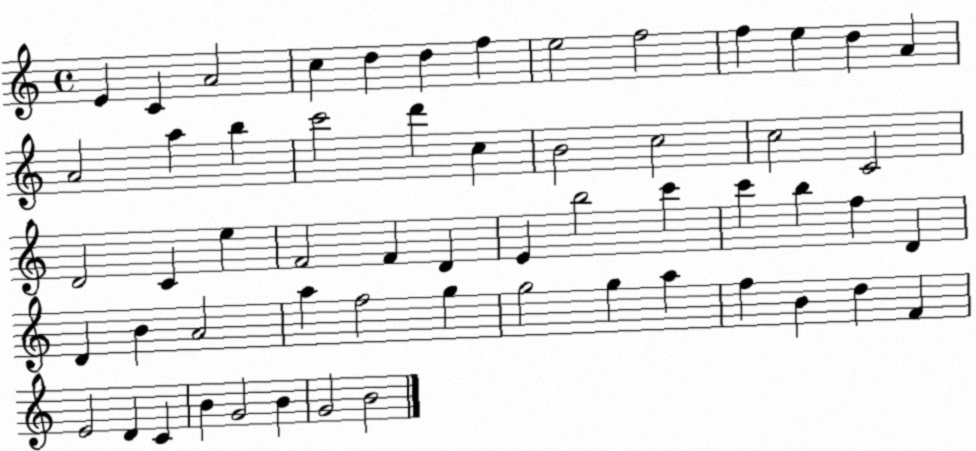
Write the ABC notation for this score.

X:1
T:
M:C
L:1/8
K:C
E2 C2 A4 | c2 d2 d2 f2 | e4 f4 | f2 e2 d2 A2 |
A4 a2 b2 | c'4 d'2 c2 | B4 c4 | c4 C4 |
D4 C2 e2 | F4 F2 D2 | E2 b4 c'2 | c'2 b2 f2 D2 |
D2 B2 A4 | a2 f4 g2 | g4 g2 a2 | f2 B2 d2 F2 |
E4 D2 C2 | B2 G4 B2 | G4 B4 |]